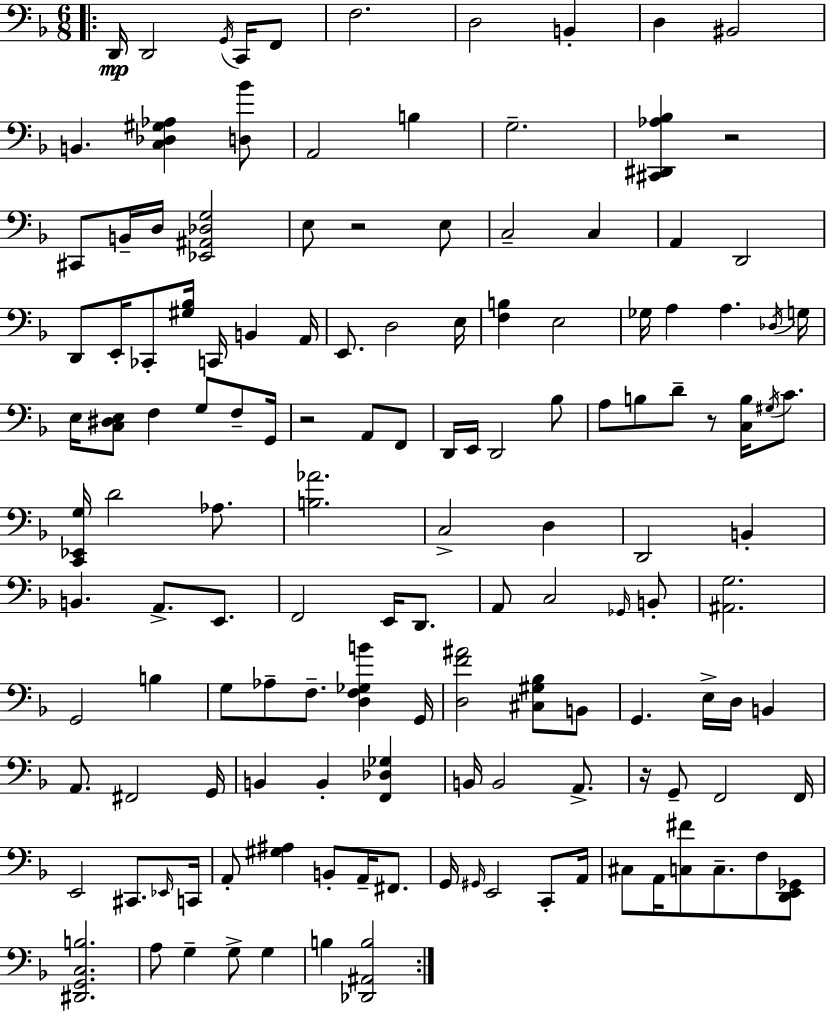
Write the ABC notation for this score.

X:1
T:
M:6/8
L:1/8
K:F clef=bass
|: !mp!D,,/2 D,,4 {/G,,/2} C,,/2 F,, | F,6 | D,4 .=B,,2 | D,2 ^B,,4 |
=B,,3 [C,_D,^G,_A,]2 [=D,_B] | A,,4 =B,2 | !tenuto!G,6 | [^C,,^D,,_A,B,]2 z4 |
^C,, !tenuto!=B,,/2 D,/2 [_E,,^A,,_D,G,]4 | E, z4 E, | !tenuto!C,4 C,2 | A,,2 D,,4 |
D,, .E,,/2 ._C,, [^G,B,]/2 =C,,/2 =B,,2 A,,/2 | E,,3/2 D,4 E,/2 | [F,=B,]2 E,4 | _G,/2 A,2 A,3 {/_D,/2} =G,/2 |
E,/2 [C,^D,E,] F,2 G, !tenuto!F, G,,/2 | z4 A,, F,, | D,,/2 E,,/2 D,,4 B, | A, =B, !tenuto!D z [C,=B,]/2 {/^G,/2} C3/2 |
[C,,_E,,G,]/2 D4 _A,3/2 | [=B,_A]6 | !accent!C,4 D,2 | D,,4 .=B,,2 |
=B,,3 !accent!A,,3/2 E,,3/2 | F,,4 E,,/2 D,,3/2 | A,, C,4 {_G,,/2} .=B,, | [^A,,G,]6 |
G,,4 =B,2 | G, !tenuto!_A, !tenuto!F,3/2 [D,F,_G,=B]2 =G,,/2 | [D,F^A]4 [^C,^G,B,] =B,, | G,,3 !accent!E,/2 D,/2 =B,,2 |
A,,3/2 ^F,,4 G,,/2 | =B,,2 .=B,,2 [F,,_D,_G,]2 | =B,,/2 =B,,4 !accent!A,,3/2 | z/2 !tenuto!G,, F,,4 F,,/2 |
E,,4 ^C,,3/2 {_E,,/2} =C,,/2 | .A,, [^G,^A,]2 .=B,, !tenuto!=A,,/2 ^F,,3/2 | G,,/2 {^G,,/2} E,,4 .C,, A,,/2 | ^C, A,,/2 [=C,^F] !tenuto!=C,3/2 =F, [D,,E,,_G,,] |
[^D,,G,,C,=B,]6 | A, !tenuto!G,2 !accent!G, G,2 | =B,2 [_D,,^A,,=B,]4 :|